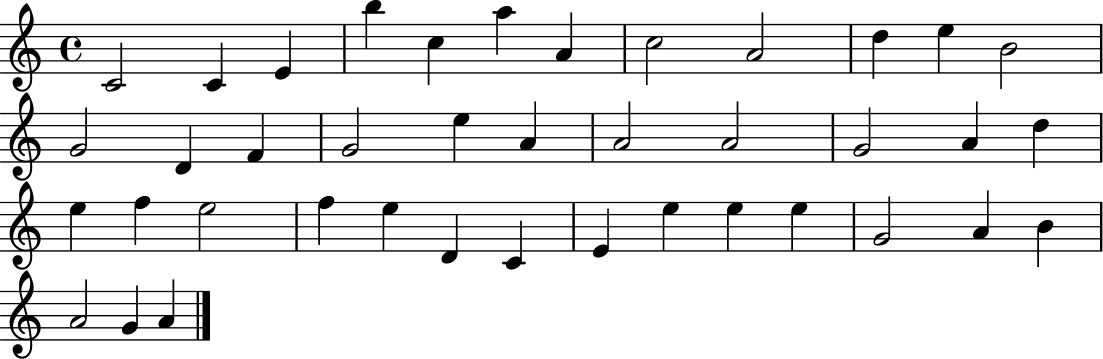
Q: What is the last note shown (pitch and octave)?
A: A4